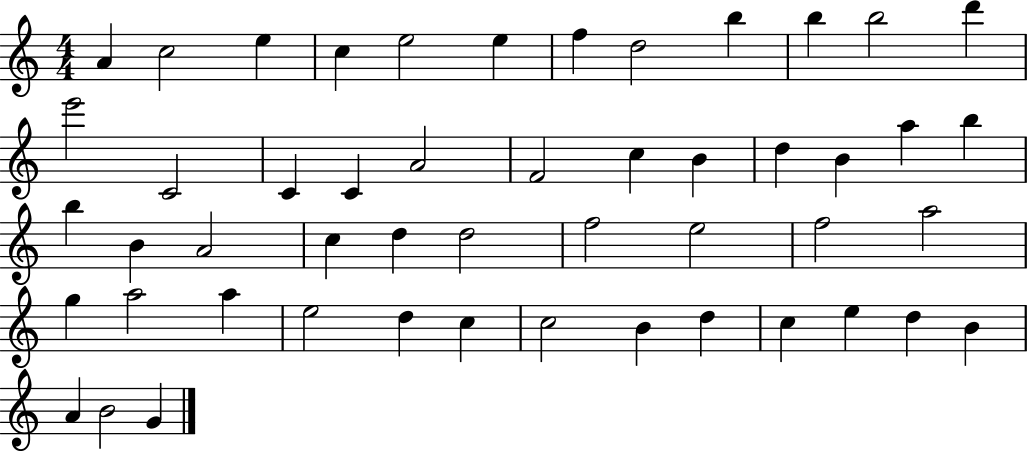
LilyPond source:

{
  \clef treble
  \numericTimeSignature
  \time 4/4
  \key c \major
  a'4 c''2 e''4 | c''4 e''2 e''4 | f''4 d''2 b''4 | b''4 b''2 d'''4 | \break e'''2 c'2 | c'4 c'4 a'2 | f'2 c''4 b'4 | d''4 b'4 a''4 b''4 | \break b''4 b'4 a'2 | c''4 d''4 d''2 | f''2 e''2 | f''2 a''2 | \break g''4 a''2 a''4 | e''2 d''4 c''4 | c''2 b'4 d''4 | c''4 e''4 d''4 b'4 | \break a'4 b'2 g'4 | \bar "|."
}